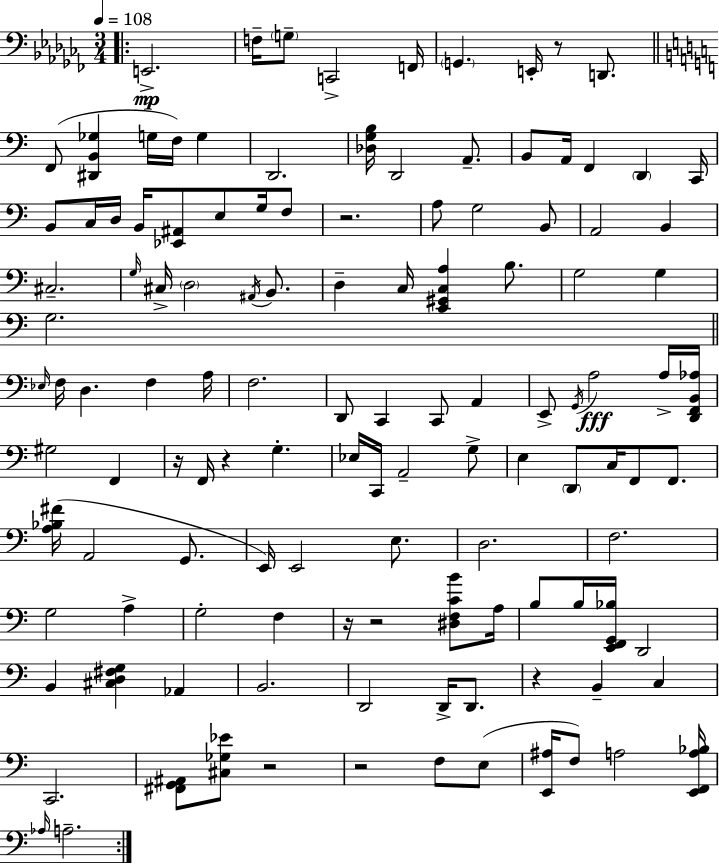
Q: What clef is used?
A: bass